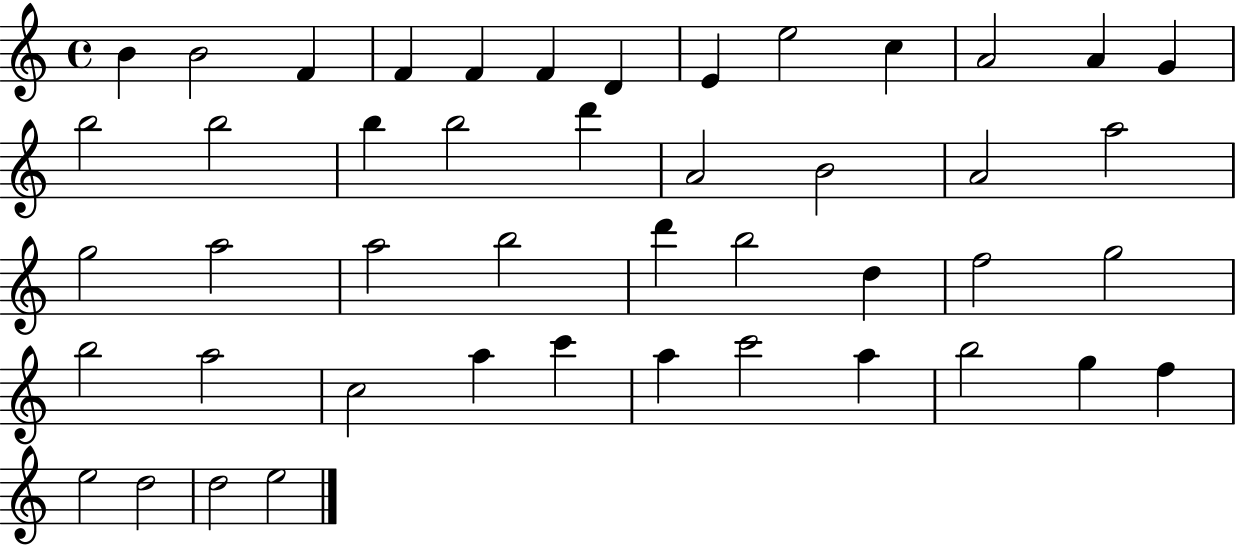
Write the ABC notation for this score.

X:1
T:
M:C
L:1/8
K:C
B2 B4 F2 | F2 F2 F2 D2 | E2 e4 c2 | A4 A2 G2 |
b4 b4 | b2 b4 d'2 | A4 B4 | A4 a4 |
g4 a4 | a4 b4 | d'2 b4 d2 | f4 g4 |
b4 a4 | c4 a2 c'2 | a2 c'4 a2 | b4 g2 f2 |
e4 d4 | d4 e4 |]